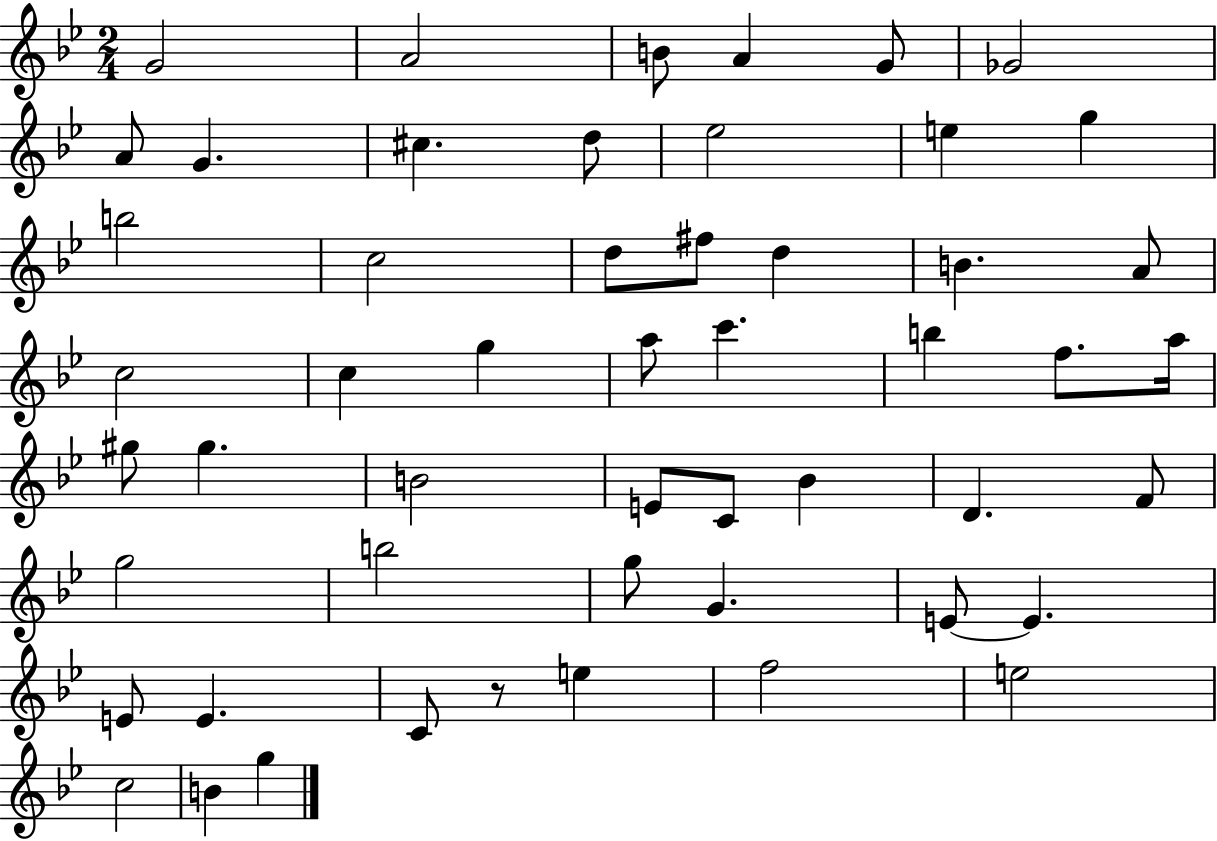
X:1
T:
M:2/4
L:1/8
K:Bb
G4 | A4 | =B A2 G | _G4 |
A G3 | ^c3 d | e4 | =e2 g2 |
=b4 | c4 | d ^f d2 | =B3 A |
c4 | c2 g2 | a c'3 | =b2 f3/2 a/2 |
^g ^g3 | =B4 | =E C B2 | D3 F |
g4 | =b4 | g G3 | =E- =E3 |
=E =E3 | C z =e2 | f4 | =e4 |
c4 | =B2 g2 |]